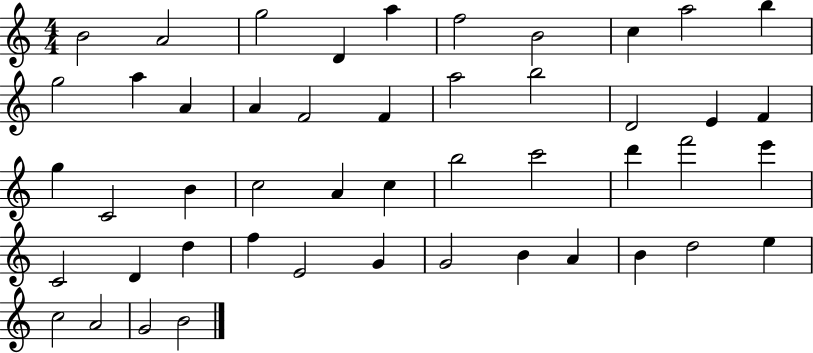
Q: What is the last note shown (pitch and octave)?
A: B4